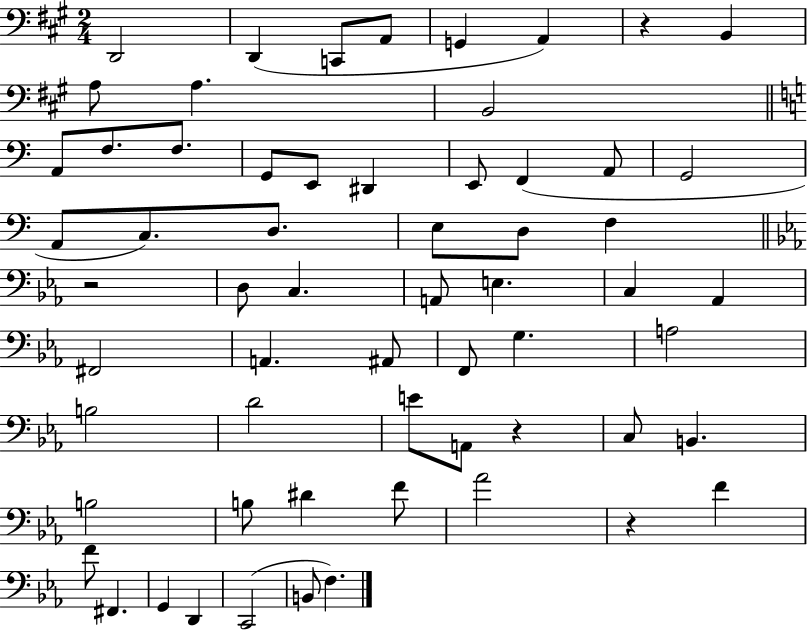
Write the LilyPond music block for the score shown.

{
  \clef bass
  \numericTimeSignature
  \time 2/4
  \key a \major
  d,2 | d,4( c,8 a,8 | g,4 a,4) | r4 b,4 | \break a8 a4. | b,2 | \bar "||" \break \key a \minor a,8 f8. f8. | g,8 e,8 dis,4 | e,8 f,4( a,8 | g,2 | \break a,8 c8.) d8. | e8 d8 f4 | \bar "||" \break \key ees \major r2 | d8 c4. | a,8 e4. | c4 aes,4 | \break fis,2 | a,4. ais,8 | f,8 g4. | a2 | \break b2 | d'2 | e'8 a,8 r4 | c8 b,4. | \break b2 | b8 dis'4 f'8 | aes'2 | r4 f'4 | \break f'8 fis,4. | g,4 d,4 | c,2( | b,8 f4.) | \break \bar "|."
}